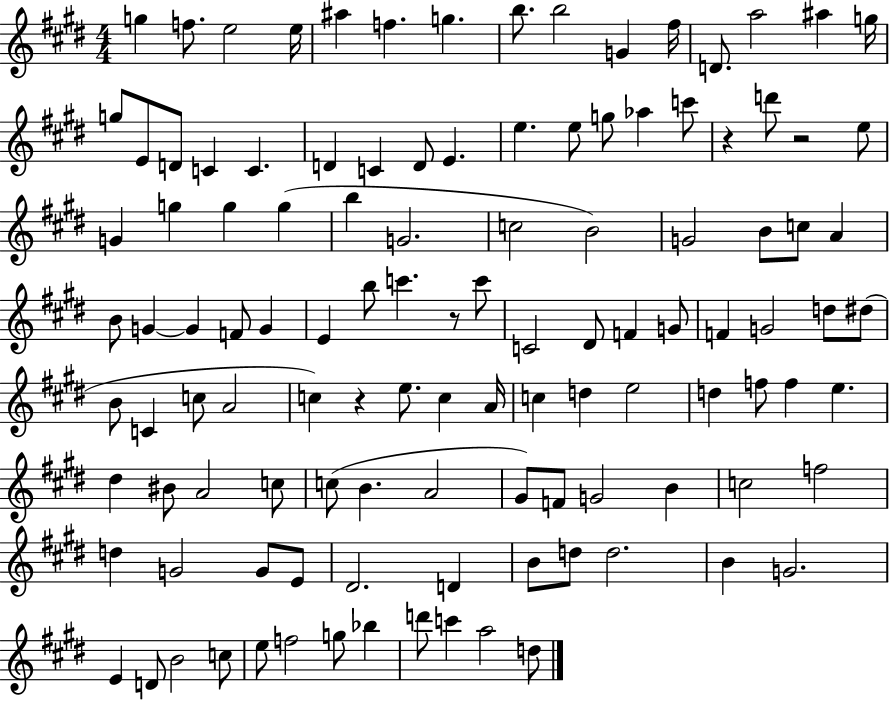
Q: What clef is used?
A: treble